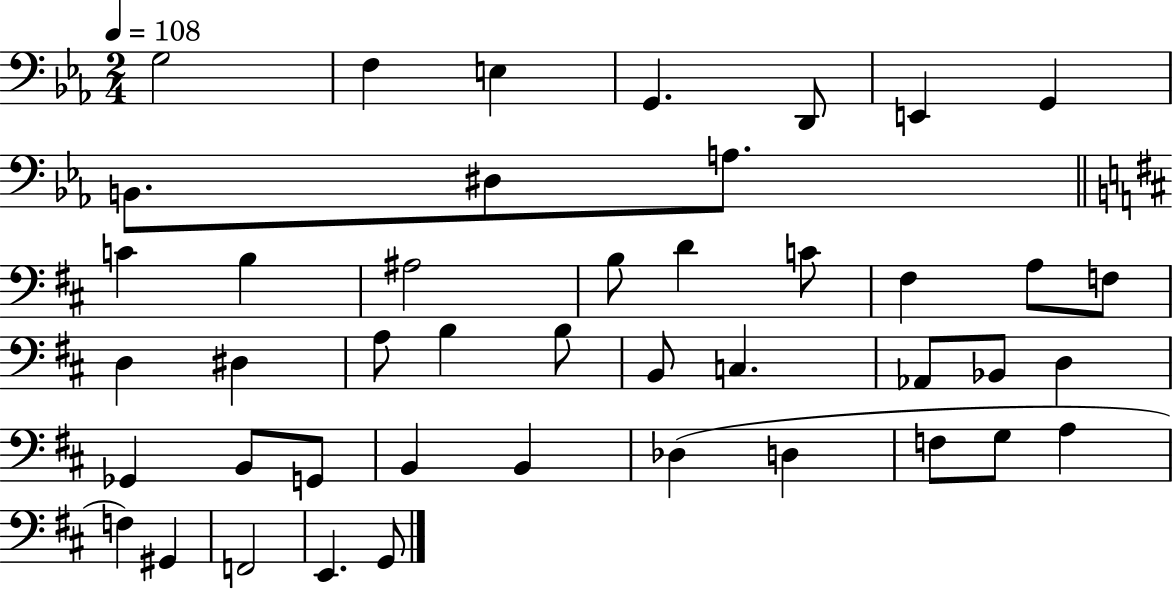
{
  \clef bass
  \numericTimeSignature
  \time 2/4
  \key ees \major
  \tempo 4 = 108
  g2 | f4 e4 | g,4. d,8 | e,4 g,4 | \break b,8. dis8 a8. | \bar "||" \break \key b \minor c'4 b4 | ais2 | b8 d'4 c'8 | fis4 a8 f8 | \break d4 dis4 | a8 b4 b8 | b,8 c4. | aes,8 bes,8 d4 | \break ges,4 b,8 g,8 | b,4 b,4 | des4( d4 | f8 g8 a4 | \break f4) gis,4 | f,2 | e,4. g,8 | \bar "|."
}